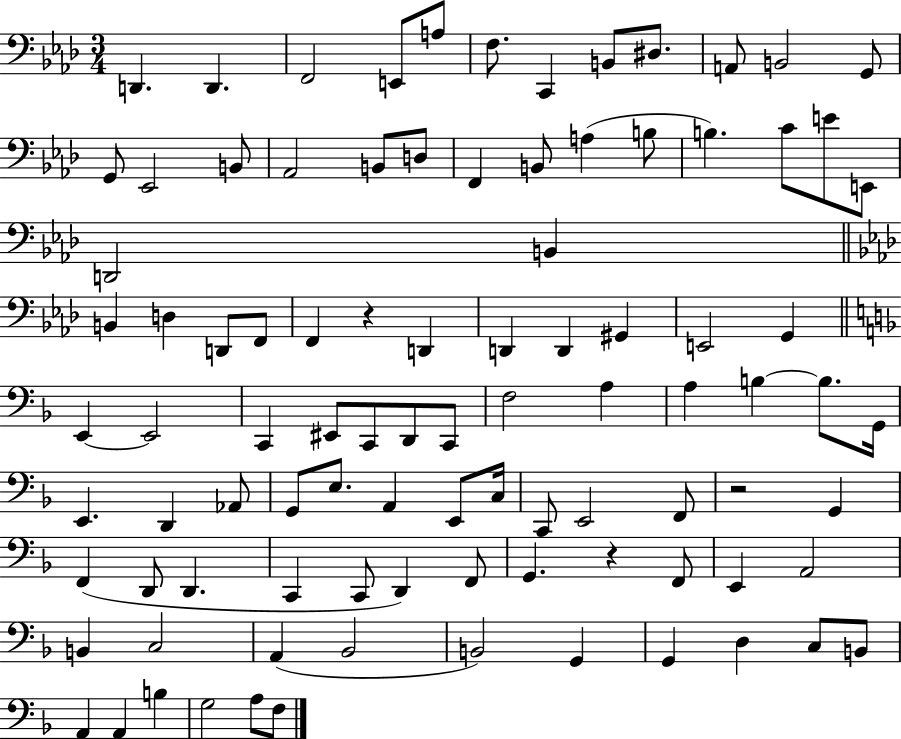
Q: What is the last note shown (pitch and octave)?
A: F3